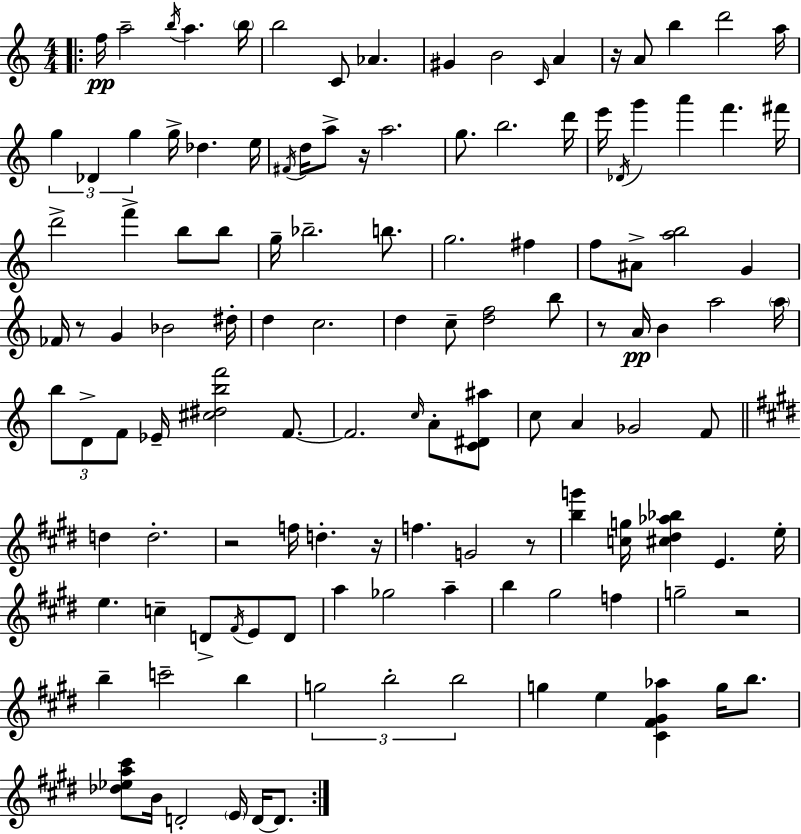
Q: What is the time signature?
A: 4/4